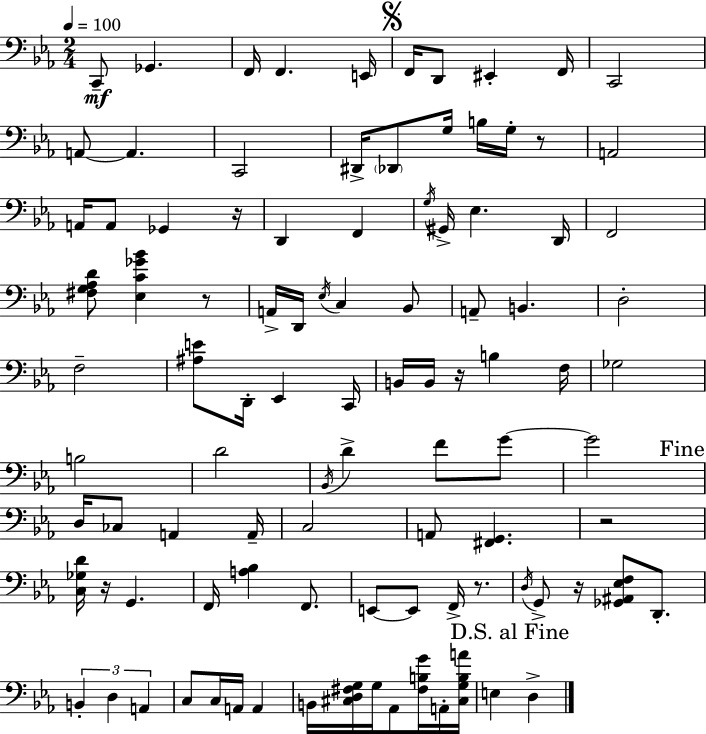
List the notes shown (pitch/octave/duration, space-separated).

C2/e Gb2/q. F2/s F2/q. E2/s F2/s D2/e E#2/q F2/s C2/h A2/e A2/q. C2/h D#2/s Db2/e G3/s B3/s G3/s R/e A2/h A2/s A2/e Gb2/q R/s D2/q F2/q {G3/s} G#2/s Eb3/q. D2/s F2/h [F#3,G3,Ab3,D4]/e [Eb3,C4,Gb4,Bb4]/q R/e A2/s D2/s {Eb3/s} C3/q Bb2/e A2/e B2/q. D3/h F3/h [A#3,E4]/e D2/s Eb2/q C2/s B2/s B2/s R/s B3/q F3/s Gb3/h B3/h D4/h {Bb2/s} D4/q F4/e G4/e G4/h D3/s Cb3/e A2/q A2/s C3/h A2/e [F#2,G2]/q. R/h [C3,Gb3,D4]/s R/s G2/q. F2/s [A3,Bb3]/q F2/e. E2/e E2/e F2/s R/e. {D3/s} G2/e R/s [Gb2,A#2,Eb3,F3]/e D2/e. 3(B2/q D3/q A2/q) C3/e C3/s A2/s A2/q B2/s [C#3,D3,F#3,G3]/s G3/s Ab2/e [F#3,B3,G4]/s A2/s [C#3,G3,B3,A4]/s E3/q D3/q